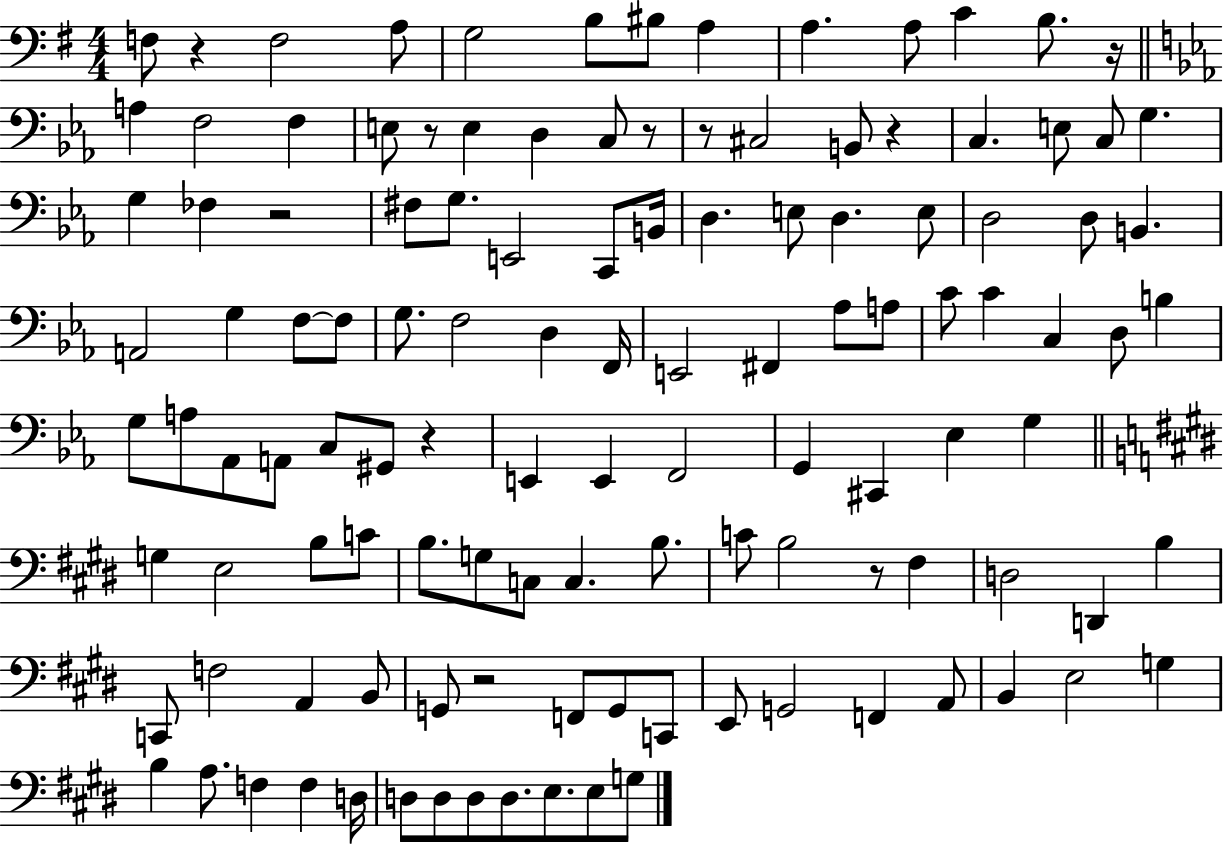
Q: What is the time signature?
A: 4/4